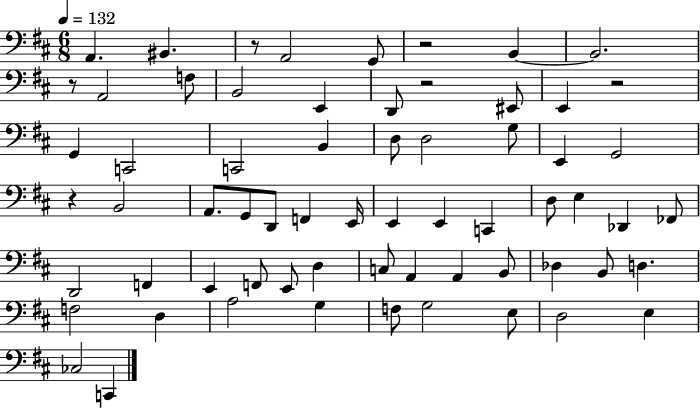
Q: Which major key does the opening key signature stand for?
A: D major